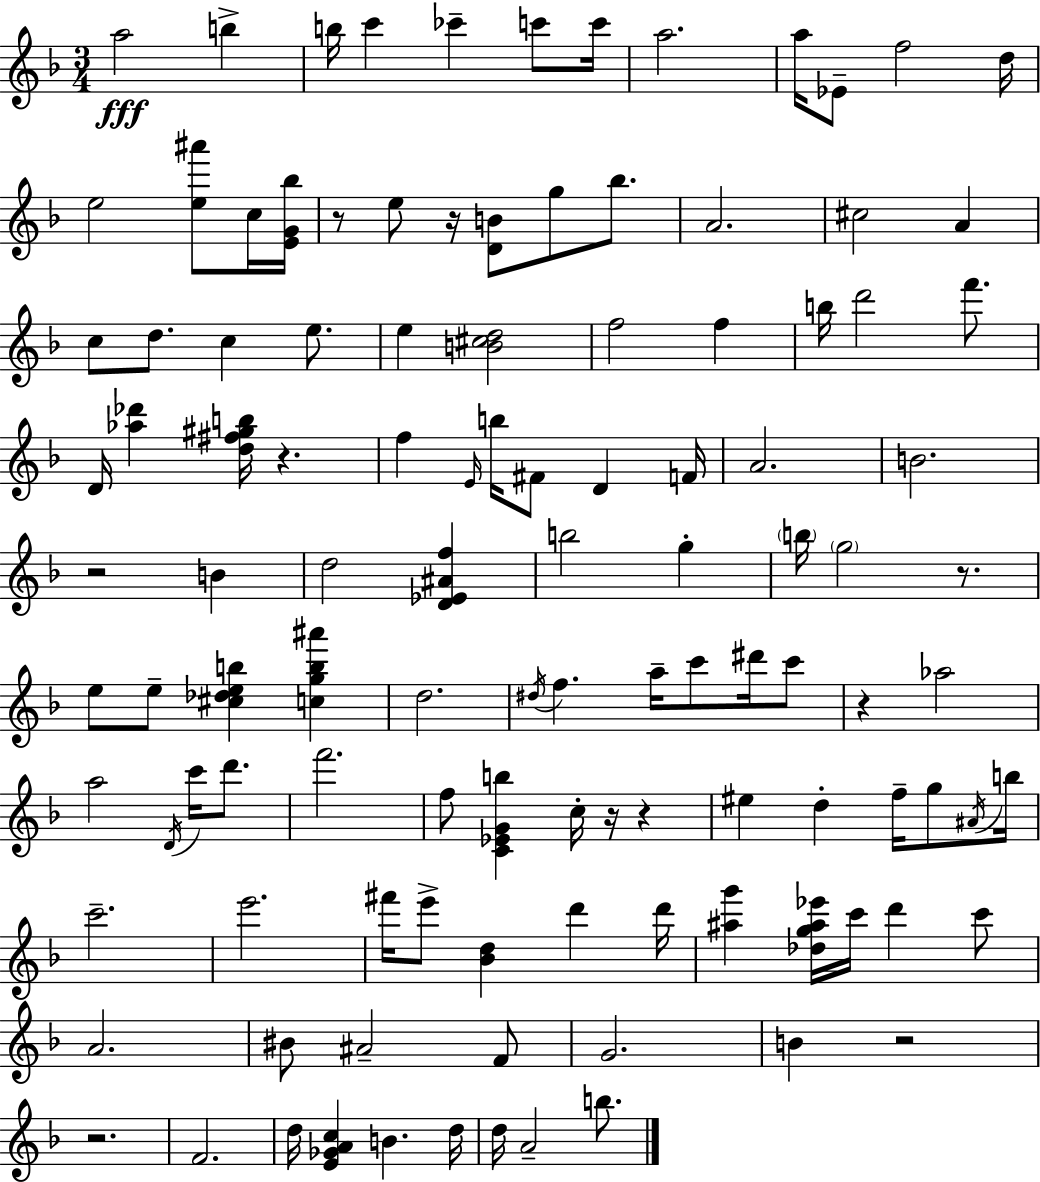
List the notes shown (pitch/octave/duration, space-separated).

A5/h B5/q B5/s C6/q Cb6/q C6/e C6/s A5/h. A5/s Eb4/e F5/h D5/s E5/h [E5,A#6]/e C5/s [E4,G4,Bb5]/s R/e E5/e R/s [D4,B4]/e G5/e Bb5/e. A4/h. C#5/h A4/q C5/e D5/e. C5/q E5/e. E5/q [B4,C#5,D5]/h F5/h F5/q B5/s D6/h F6/e. D4/s [Ab5,Db6]/q [D5,F#5,G#5,B5]/s R/q. F5/q {E4/s} B5/s F#4/e D4/q F4/s A4/h. B4/h. R/h B4/q D5/h [D4,Eb4,A#4,F5]/q B5/h G5/q B5/s G5/h R/e. E5/e E5/e [C#5,Db5,E5,B5]/q [C5,G5,B5,A#6]/q D5/h. {D#5/s} F5/q. A5/s C6/e D#6/s C6/e R/q Ab5/h A5/h {D4/s} C6/s D6/e. F6/h. F5/e [C4,Eb4,G4,B5]/q C5/s R/s R/q E#5/q D5/q F5/s G5/e {A#4/s} B5/s C6/h. E6/h. F#6/s E6/e [Bb4,D5]/q D6/q D6/s [A#5,G6]/q [Db5,G5,A#5,Eb6]/s C6/s D6/q C6/e A4/h. B#4/e A#4/h F4/e G4/h. B4/q R/h R/h. F4/h. D5/s [E4,Gb4,A4,C5]/q B4/q. D5/s D5/s A4/h B5/e.